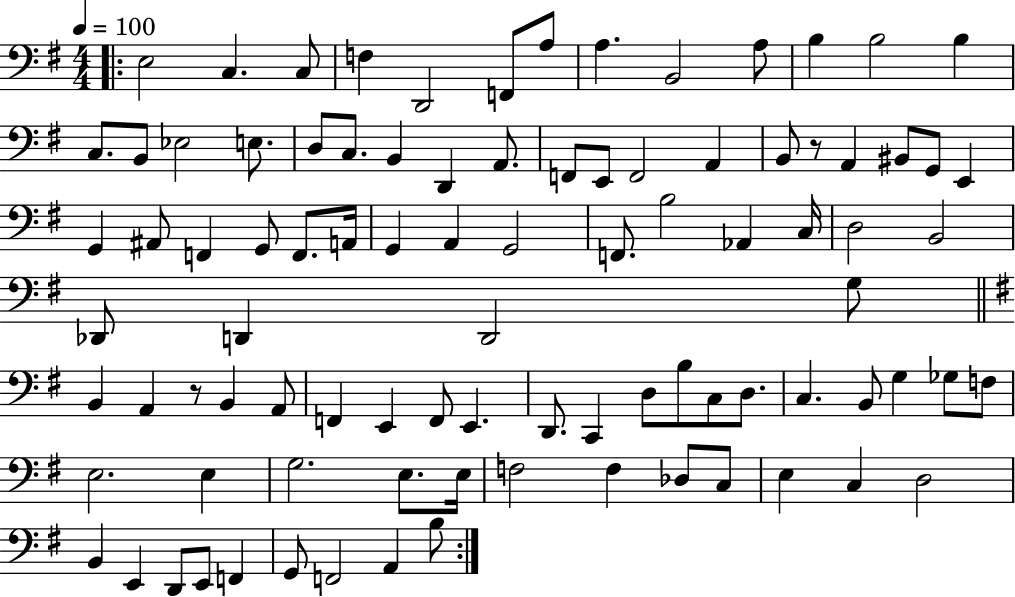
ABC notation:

X:1
T:
M:4/4
L:1/8
Q:1/4=100
K:G clef=bass
|: E,4 C,3 C, | =F,2 D,,4 =F,, A, | A,3 B,,4 A, | B,2 B,4 B,2 |
C,3/2 B,, _E,4 =E,3/2 | D, C,3/2 B,,2 D,,2 A,,3/2 | =F,, E,, =F,,4 A,,2 | B,, z A,,2 ^B,, G,, E,,2 |
G,,2 ^A,, =F,,2 G,, =F,,3/2 =A,,/2 | G,,2 A,,2 G,,4 | =F,,3/2 B,4 _A,,2 C,/2 | D,4 B,,4 |
_D,, =D,,2 =D,,4 G, ||
K:G clef=bass
B,,2 A,,2 z B,,2 A,, | =F,,2 E,,2 =F,, E,,3 | D,,3/2 C,,2 D, B, C, D,3/2 | C,3 B,, G,2 _G, =F, |
E,6 E,2 | G,6 E,3/2 E,/2 | =F,4 =F,2 _D, C, | E,2 C,2 D,4 |
B,,2 E,,2 D,, E,, =F,,2 | G,, =F,,4 A,,2 B, :|